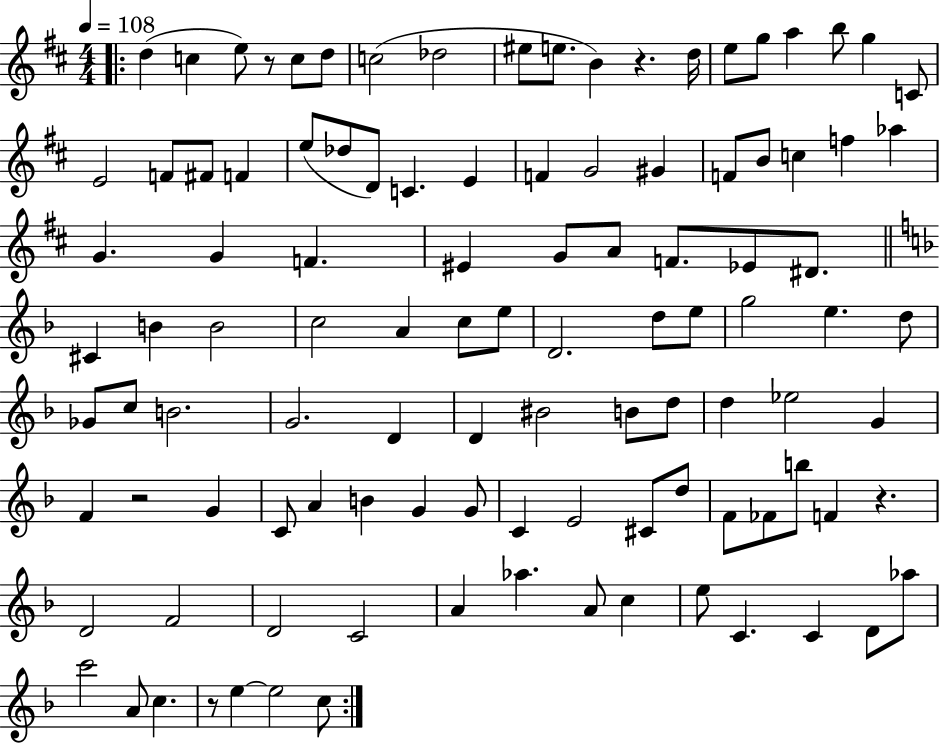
X:1
T:
M:4/4
L:1/8
Q:1/4=108
K:D
|: (d2 =c2 e) z =c d | (=c4 _d4 | ^e =e3/2 B2) z3 d/2 | e g a2 b g2 =C |
E4 =F ^F =F2 | (e _d =D) =C3 E2 | =F2 G4 ^G2 | =F B =c2 =f2 _a2 |
G3 G2 =F3 | ^E2 G A =F3/2 _E ^D3/2 ||
K:F
^C2 =B2 =B4 | c4 A2 c e | D6 d e | g4 e3 d |
_G c =B6 | G6 D2 | D2 ^B4 =B d | d2 _e4 G2 |
F2 z4 G2 | C A2 =B2 G2 G | C2 E4 ^C d | F _F =b =F2 z3 |
D4 F4 | D4 C4 | A2 _a3 =A c2 | e C3 C2 D _a |
c'4 A c3 | z e2- e4 c :|